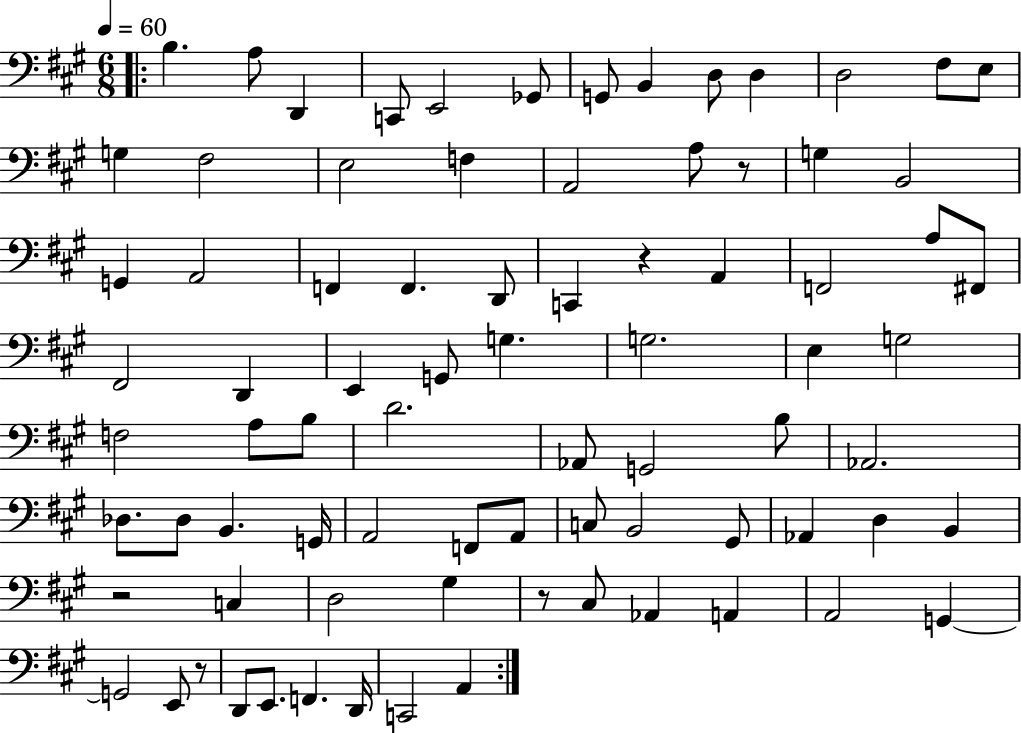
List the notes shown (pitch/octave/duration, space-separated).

B3/q. A3/e D2/q C2/e E2/h Gb2/e G2/e B2/q D3/e D3/q D3/h F#3/e E3/e G3/q F#3/h E3/h F3/q A2/h A3/e R/e G3/q B2/h G2/q A2/h F2/q F2/q. D2/e C2/q R/q A2/q F2/h A3/e F#2/e F#2/h D2/q E2/q G2/e G3/q. G3/h. E3/q G3/h F3/h A3/e B3/e D4/h. Ab2/e G2/h B3/e Ab2/h. Db3/e. Db3/e B2/q. G2/s A2/h F2/e A2/e C3/e B2/h G#2/e Ab2/q D3/q B2/q R/h C3/q D3/h G#3/q R/e C#3/e Ab2/q A2/q A2/h G2/q G2/h E2/e R/e D2/e E2/e. F2/q. D2/s C2/h A2/q